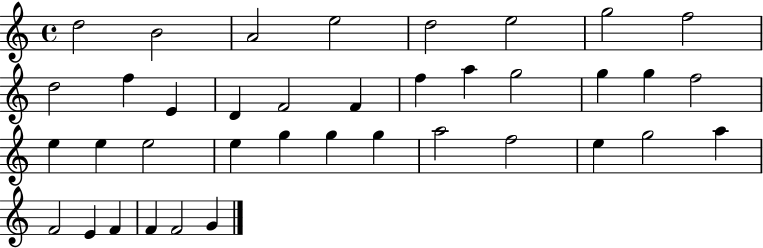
D5/h B4/h A4/h E5/h D5/h E5/h G5/h F5/h D5/h F5/q E4/q D4/q F4/h F4/q F5/q A5/q G5/h G5/q G5/q F5/h E5/q E5/q E5/h E5/q G5/q G5/q G5/q A5/h F5/h E5/q G5/h A5/q F4/h E4/q F4/q F4/q F4/h G4/q